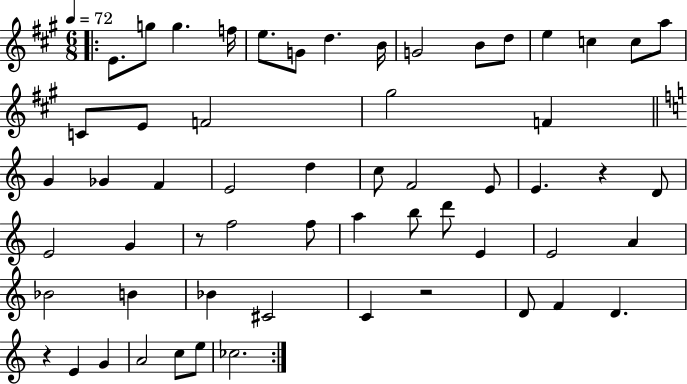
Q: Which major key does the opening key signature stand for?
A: A major